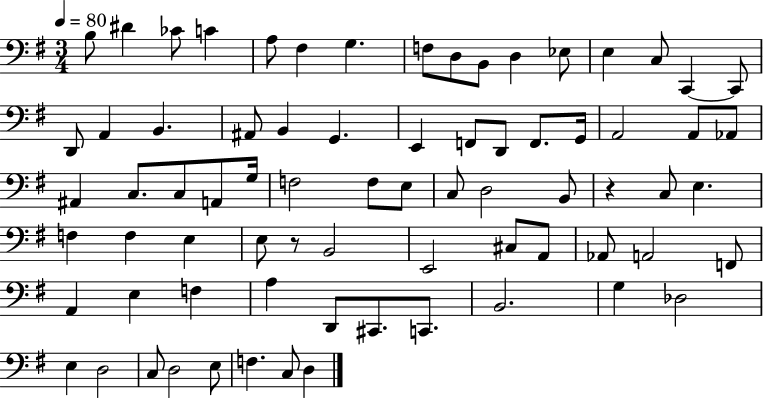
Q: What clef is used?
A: bass